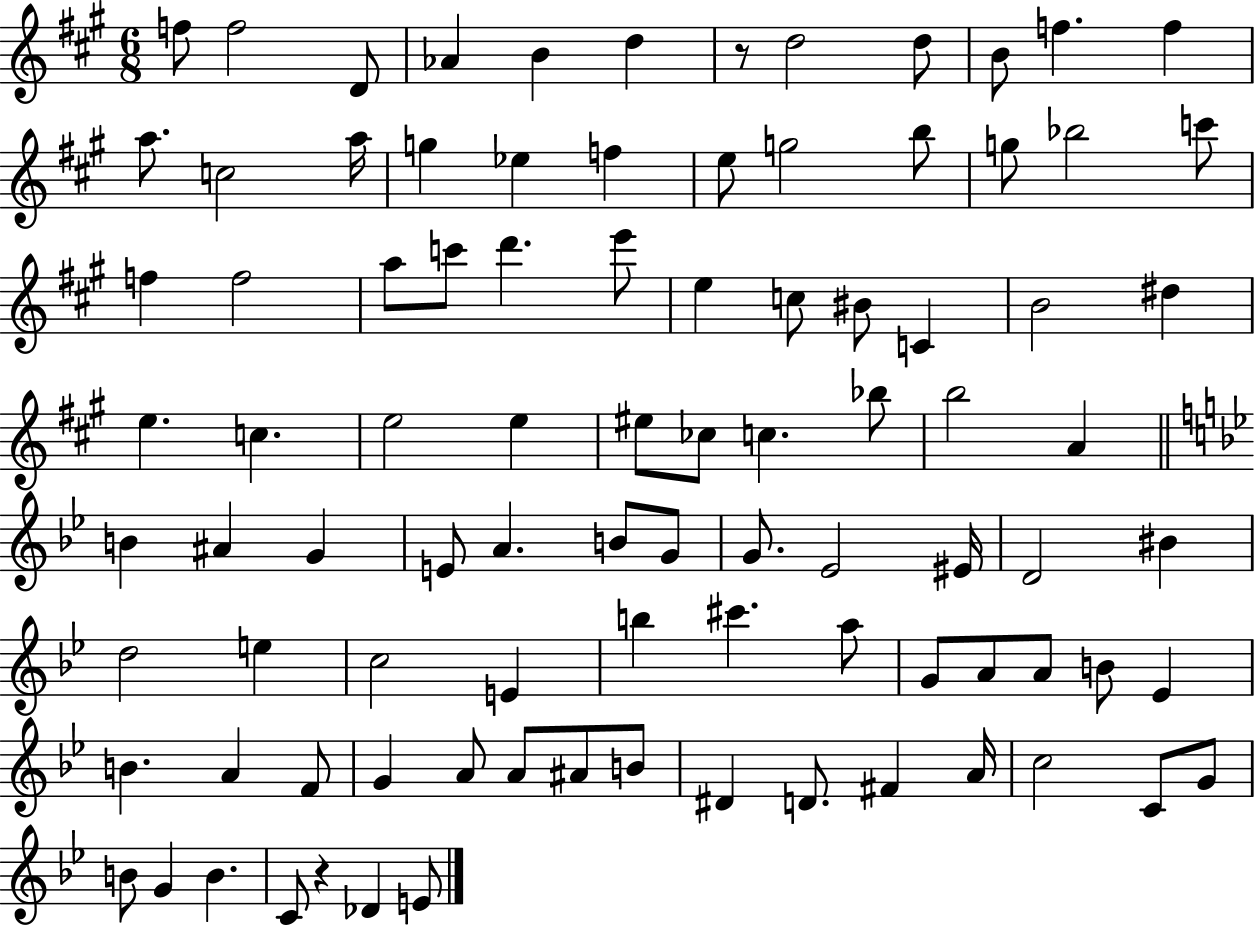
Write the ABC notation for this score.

X:1
T:
M:6/8
L:1/8
K:A
=f =f4 D | _A2 B2 d2 | z d4 d | B =f3 =f2 |
a3/2 =c4 a/2 | =g2 _e2 =f2 | e =g4 b | =g _b4 =c' |
=f2 =f4 | a =c' d'3 e' | e2 =c ^B =C2 | B4 ^d2 |
e3 =c3 | e4 e2 | ^e _c =c3 _b | b4 A2 ||
K:Gm
=B2 ^A2 G2 | =E A3 =B G | G3/2 E4 ^E/2 | D4 ^B2 |
d4 =e2 | c4 =E2 | =b2 ^c'3 a | G A A =B E2 |
=B3 A2 F | G2 A A ^A =B | ^D2 =D3/2 ^F2 A/2 | c4 C G |
=B G2 =B3 | C z2 _D2 =E |]